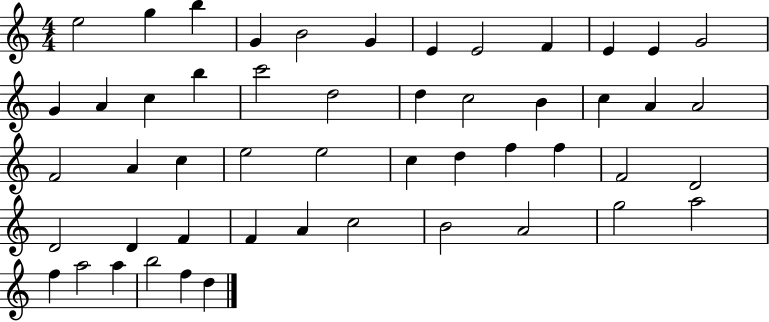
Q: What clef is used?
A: treble